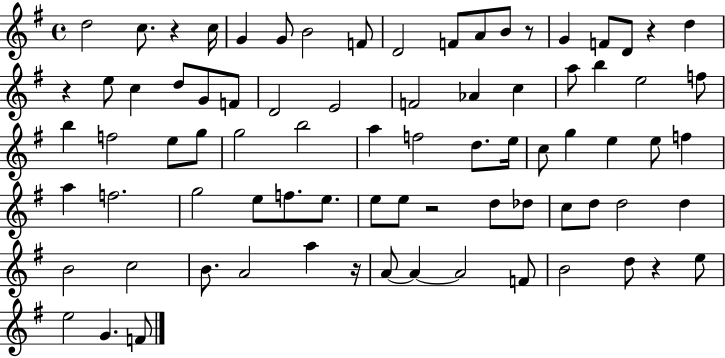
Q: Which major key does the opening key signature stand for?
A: G major